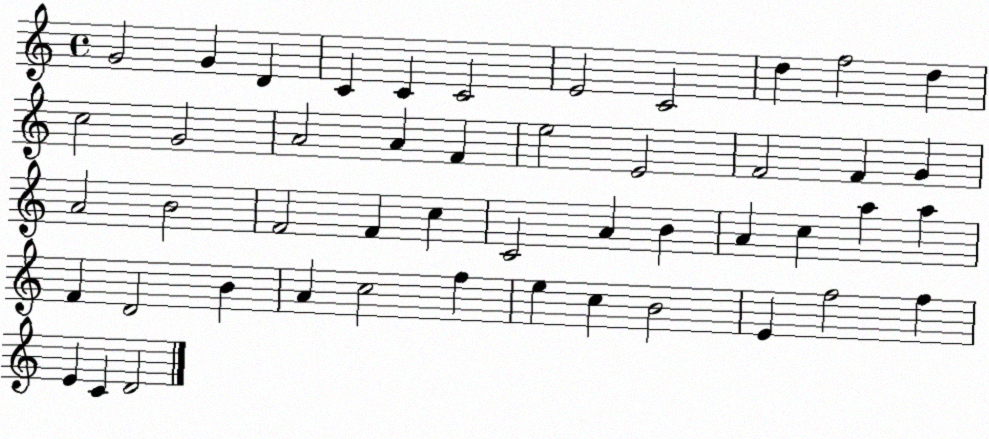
X:1
T:
M:C
L:1/8
K:C
G4 G2 D2 | C2 C2 C4 | E4 C4 | d2 f4 d2 |
c4 G4 | A4 A2 F2 | e4 E4 | F4 F2 G2 |
A4 B4 | F4 F2 c2 | C4 A2 B2 | A2 c2 a2 a2 |
F2 D4 B2 | A2 c4 f2 | e2 c2 B4 | E2 f4 f2 |
E2 C2 D4 |]